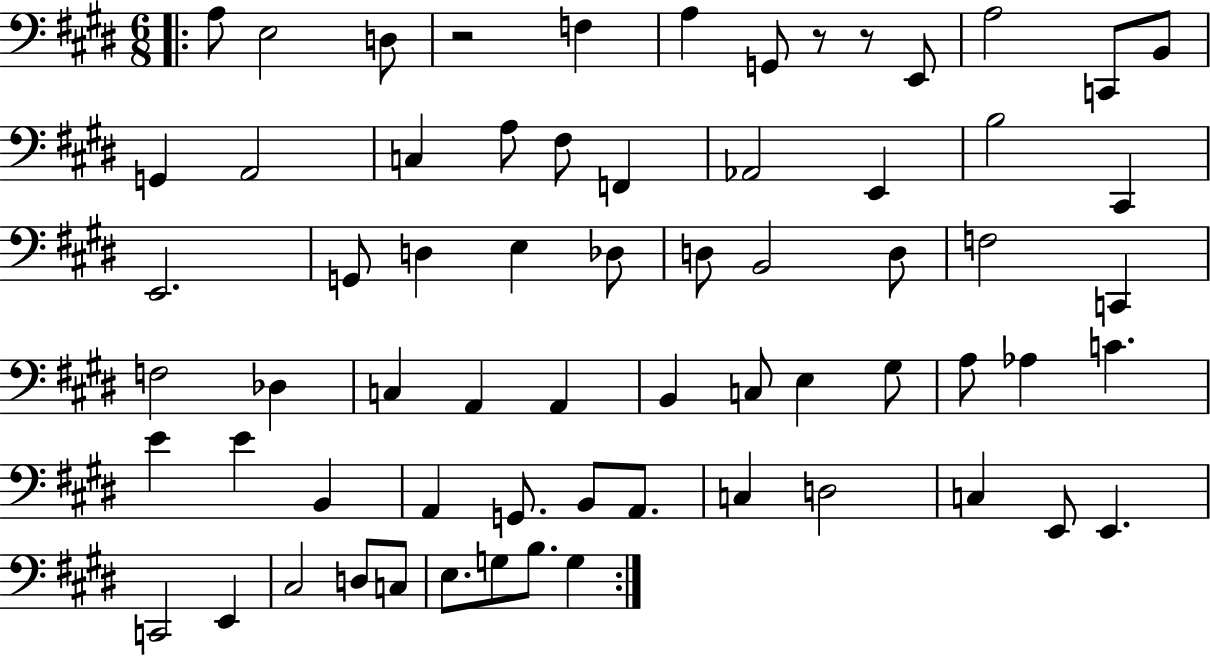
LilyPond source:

{
  \clef bass
  \numericTimeSignature
  \time 6/8
  \key e \major
  \repeat volta 2 { \bar ".|:" a8 e2 d8 | r2 f4 | a4 g,8 r8 r8 e,8 | a2 c,8 b,8 | \break g,4 a,2 | c4 a8 fis8 f,4 | aes,2 e,4 | b2 cis,4 | \break e,2. | g,8 d4 e4 des8 | d8 b,2 d8 | f2 c,4 | \break f2 des4 | c4 a,4 a,4 | b,4 c8 e4 gis8 | a8 aes4 c'4. | \break e'4 e'4 b,4 | a,4 g,8. b,8 a,8. | c4 d2 | c4 e,8 e,4. | \break c,2 e,4 | cis2 d8 c8 | e8. g8 b8. g4 | }
}